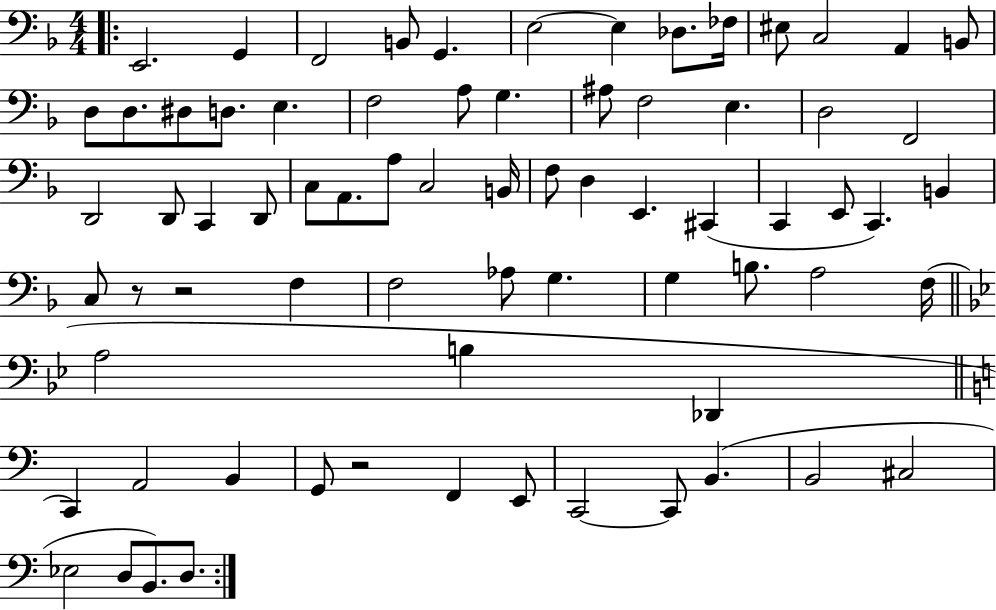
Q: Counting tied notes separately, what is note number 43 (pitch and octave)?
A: B2